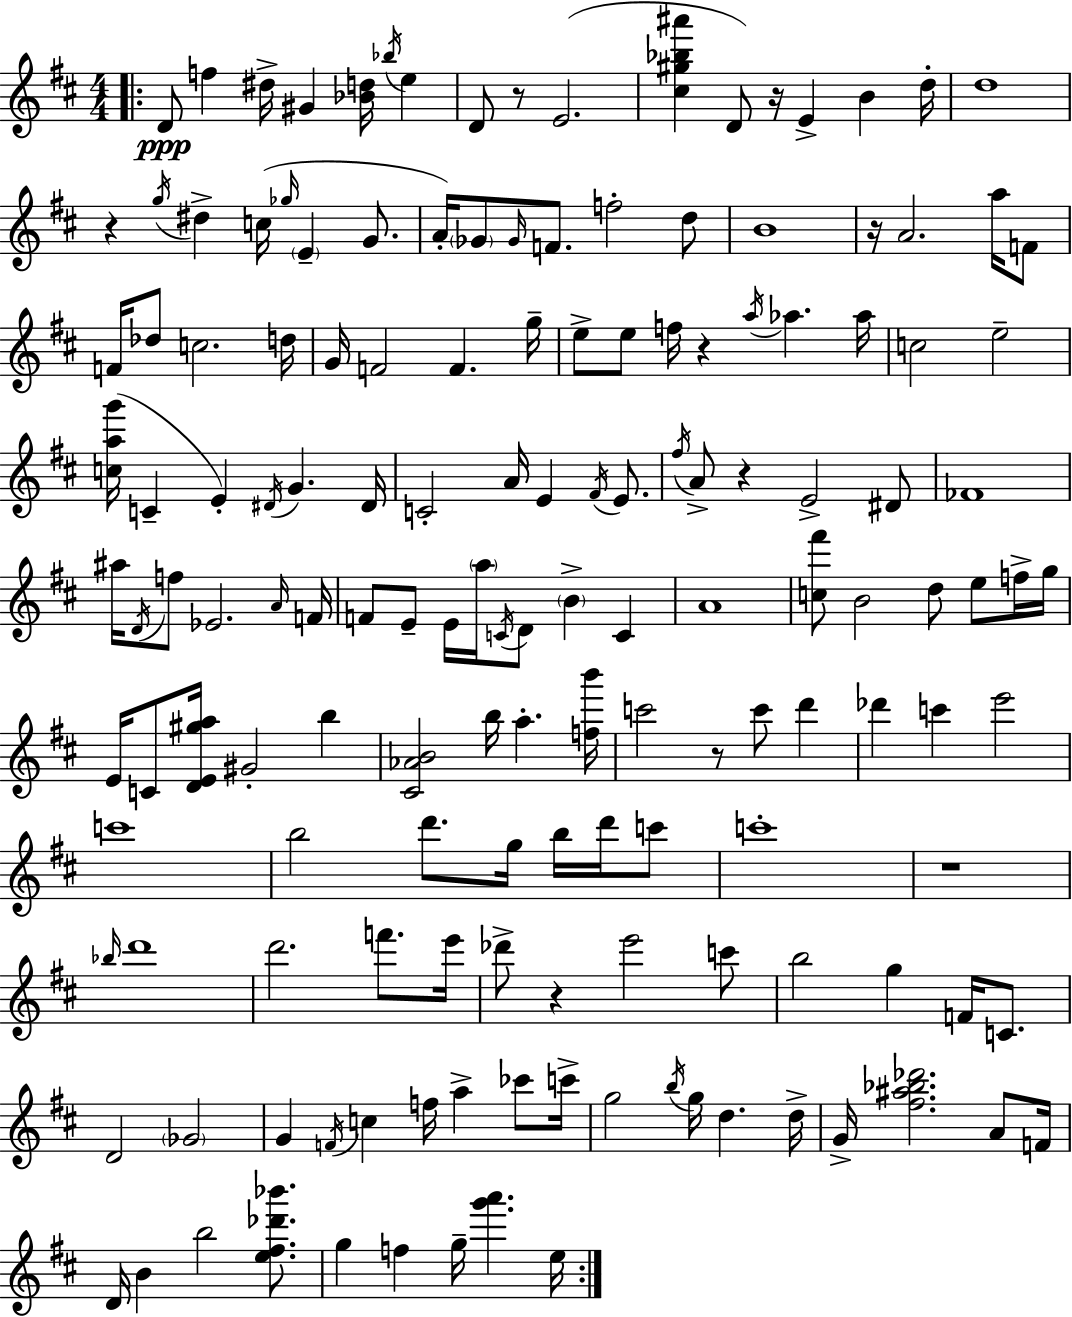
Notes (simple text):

D4/e F5/q D#5/s G#4/q [Bb4,D5]/s {Bb5/s} E5/q D4/e R/e E4/h. [C#5,G#5,Bb5,A#6]/q D4/e R/s E4/q B4/q D5/s D5/w R/q {G5/s} D#5/q C5/s {Gb5/s} E4/q G4/e. A4/s Gb4/e {Gb4/s} F4/e. F5/h D5/e B4/w R/s A4/h. A5/s F4/e F4/s Db5/e C5/h. D5/s G4/s F4/h F4/q. G5/s E5/e E5/e F5/s R/q {A5/s} Ab5/q. Ab5/s C5/h E5/h [C5,A5,G6]/s C4/q E4/q {D#4/s} G4/q. D#4/s C4/h A4/s E4/q {F#4/s} E4/e. {F#5/s} A4/e R/q E4/h D#4/e Fb4/w A#5/s {D4/s} F5/e Eb4/h. {A4/s} F4/s F4/e E4/e E4/s A5/s {C4/s} D4/e B4/q C4/q A4/w [C5,F#6]/e B4/h D5/e E5/e F5/s G5/s E4/s C4/e [D4,E4,G#5,A5]/s G#4/h B5/q [C#4,Ab4,B4]/h B5/s A5/q. [F5,B6]/s C6/h R/e C6/e D6/q Db6/q C6/q E6/h C6/w B5/h D6/e. G5/s B5/s D6/s C6/e C6/w R/w {Bb5/s} D6/w D6/h. F6/e. E6/s Db6/e R/q E6/h C6/e B5/h G5/q F4/s C4/e. D4/h Gb4/h G4/q {F4/s} C5/q F5/s A5/q Cb6/e C6/s G5/h {B5/s} G5/s D5/q. D5/s G4/s [F#5,A#5,Bb5,Db6]/h. A4/e F4/s D4/s B4/q B5/h [E5,F#5,Db6,Bb6]/e. G5/q F5/q G5/s [G6,A6]/q. E5/s